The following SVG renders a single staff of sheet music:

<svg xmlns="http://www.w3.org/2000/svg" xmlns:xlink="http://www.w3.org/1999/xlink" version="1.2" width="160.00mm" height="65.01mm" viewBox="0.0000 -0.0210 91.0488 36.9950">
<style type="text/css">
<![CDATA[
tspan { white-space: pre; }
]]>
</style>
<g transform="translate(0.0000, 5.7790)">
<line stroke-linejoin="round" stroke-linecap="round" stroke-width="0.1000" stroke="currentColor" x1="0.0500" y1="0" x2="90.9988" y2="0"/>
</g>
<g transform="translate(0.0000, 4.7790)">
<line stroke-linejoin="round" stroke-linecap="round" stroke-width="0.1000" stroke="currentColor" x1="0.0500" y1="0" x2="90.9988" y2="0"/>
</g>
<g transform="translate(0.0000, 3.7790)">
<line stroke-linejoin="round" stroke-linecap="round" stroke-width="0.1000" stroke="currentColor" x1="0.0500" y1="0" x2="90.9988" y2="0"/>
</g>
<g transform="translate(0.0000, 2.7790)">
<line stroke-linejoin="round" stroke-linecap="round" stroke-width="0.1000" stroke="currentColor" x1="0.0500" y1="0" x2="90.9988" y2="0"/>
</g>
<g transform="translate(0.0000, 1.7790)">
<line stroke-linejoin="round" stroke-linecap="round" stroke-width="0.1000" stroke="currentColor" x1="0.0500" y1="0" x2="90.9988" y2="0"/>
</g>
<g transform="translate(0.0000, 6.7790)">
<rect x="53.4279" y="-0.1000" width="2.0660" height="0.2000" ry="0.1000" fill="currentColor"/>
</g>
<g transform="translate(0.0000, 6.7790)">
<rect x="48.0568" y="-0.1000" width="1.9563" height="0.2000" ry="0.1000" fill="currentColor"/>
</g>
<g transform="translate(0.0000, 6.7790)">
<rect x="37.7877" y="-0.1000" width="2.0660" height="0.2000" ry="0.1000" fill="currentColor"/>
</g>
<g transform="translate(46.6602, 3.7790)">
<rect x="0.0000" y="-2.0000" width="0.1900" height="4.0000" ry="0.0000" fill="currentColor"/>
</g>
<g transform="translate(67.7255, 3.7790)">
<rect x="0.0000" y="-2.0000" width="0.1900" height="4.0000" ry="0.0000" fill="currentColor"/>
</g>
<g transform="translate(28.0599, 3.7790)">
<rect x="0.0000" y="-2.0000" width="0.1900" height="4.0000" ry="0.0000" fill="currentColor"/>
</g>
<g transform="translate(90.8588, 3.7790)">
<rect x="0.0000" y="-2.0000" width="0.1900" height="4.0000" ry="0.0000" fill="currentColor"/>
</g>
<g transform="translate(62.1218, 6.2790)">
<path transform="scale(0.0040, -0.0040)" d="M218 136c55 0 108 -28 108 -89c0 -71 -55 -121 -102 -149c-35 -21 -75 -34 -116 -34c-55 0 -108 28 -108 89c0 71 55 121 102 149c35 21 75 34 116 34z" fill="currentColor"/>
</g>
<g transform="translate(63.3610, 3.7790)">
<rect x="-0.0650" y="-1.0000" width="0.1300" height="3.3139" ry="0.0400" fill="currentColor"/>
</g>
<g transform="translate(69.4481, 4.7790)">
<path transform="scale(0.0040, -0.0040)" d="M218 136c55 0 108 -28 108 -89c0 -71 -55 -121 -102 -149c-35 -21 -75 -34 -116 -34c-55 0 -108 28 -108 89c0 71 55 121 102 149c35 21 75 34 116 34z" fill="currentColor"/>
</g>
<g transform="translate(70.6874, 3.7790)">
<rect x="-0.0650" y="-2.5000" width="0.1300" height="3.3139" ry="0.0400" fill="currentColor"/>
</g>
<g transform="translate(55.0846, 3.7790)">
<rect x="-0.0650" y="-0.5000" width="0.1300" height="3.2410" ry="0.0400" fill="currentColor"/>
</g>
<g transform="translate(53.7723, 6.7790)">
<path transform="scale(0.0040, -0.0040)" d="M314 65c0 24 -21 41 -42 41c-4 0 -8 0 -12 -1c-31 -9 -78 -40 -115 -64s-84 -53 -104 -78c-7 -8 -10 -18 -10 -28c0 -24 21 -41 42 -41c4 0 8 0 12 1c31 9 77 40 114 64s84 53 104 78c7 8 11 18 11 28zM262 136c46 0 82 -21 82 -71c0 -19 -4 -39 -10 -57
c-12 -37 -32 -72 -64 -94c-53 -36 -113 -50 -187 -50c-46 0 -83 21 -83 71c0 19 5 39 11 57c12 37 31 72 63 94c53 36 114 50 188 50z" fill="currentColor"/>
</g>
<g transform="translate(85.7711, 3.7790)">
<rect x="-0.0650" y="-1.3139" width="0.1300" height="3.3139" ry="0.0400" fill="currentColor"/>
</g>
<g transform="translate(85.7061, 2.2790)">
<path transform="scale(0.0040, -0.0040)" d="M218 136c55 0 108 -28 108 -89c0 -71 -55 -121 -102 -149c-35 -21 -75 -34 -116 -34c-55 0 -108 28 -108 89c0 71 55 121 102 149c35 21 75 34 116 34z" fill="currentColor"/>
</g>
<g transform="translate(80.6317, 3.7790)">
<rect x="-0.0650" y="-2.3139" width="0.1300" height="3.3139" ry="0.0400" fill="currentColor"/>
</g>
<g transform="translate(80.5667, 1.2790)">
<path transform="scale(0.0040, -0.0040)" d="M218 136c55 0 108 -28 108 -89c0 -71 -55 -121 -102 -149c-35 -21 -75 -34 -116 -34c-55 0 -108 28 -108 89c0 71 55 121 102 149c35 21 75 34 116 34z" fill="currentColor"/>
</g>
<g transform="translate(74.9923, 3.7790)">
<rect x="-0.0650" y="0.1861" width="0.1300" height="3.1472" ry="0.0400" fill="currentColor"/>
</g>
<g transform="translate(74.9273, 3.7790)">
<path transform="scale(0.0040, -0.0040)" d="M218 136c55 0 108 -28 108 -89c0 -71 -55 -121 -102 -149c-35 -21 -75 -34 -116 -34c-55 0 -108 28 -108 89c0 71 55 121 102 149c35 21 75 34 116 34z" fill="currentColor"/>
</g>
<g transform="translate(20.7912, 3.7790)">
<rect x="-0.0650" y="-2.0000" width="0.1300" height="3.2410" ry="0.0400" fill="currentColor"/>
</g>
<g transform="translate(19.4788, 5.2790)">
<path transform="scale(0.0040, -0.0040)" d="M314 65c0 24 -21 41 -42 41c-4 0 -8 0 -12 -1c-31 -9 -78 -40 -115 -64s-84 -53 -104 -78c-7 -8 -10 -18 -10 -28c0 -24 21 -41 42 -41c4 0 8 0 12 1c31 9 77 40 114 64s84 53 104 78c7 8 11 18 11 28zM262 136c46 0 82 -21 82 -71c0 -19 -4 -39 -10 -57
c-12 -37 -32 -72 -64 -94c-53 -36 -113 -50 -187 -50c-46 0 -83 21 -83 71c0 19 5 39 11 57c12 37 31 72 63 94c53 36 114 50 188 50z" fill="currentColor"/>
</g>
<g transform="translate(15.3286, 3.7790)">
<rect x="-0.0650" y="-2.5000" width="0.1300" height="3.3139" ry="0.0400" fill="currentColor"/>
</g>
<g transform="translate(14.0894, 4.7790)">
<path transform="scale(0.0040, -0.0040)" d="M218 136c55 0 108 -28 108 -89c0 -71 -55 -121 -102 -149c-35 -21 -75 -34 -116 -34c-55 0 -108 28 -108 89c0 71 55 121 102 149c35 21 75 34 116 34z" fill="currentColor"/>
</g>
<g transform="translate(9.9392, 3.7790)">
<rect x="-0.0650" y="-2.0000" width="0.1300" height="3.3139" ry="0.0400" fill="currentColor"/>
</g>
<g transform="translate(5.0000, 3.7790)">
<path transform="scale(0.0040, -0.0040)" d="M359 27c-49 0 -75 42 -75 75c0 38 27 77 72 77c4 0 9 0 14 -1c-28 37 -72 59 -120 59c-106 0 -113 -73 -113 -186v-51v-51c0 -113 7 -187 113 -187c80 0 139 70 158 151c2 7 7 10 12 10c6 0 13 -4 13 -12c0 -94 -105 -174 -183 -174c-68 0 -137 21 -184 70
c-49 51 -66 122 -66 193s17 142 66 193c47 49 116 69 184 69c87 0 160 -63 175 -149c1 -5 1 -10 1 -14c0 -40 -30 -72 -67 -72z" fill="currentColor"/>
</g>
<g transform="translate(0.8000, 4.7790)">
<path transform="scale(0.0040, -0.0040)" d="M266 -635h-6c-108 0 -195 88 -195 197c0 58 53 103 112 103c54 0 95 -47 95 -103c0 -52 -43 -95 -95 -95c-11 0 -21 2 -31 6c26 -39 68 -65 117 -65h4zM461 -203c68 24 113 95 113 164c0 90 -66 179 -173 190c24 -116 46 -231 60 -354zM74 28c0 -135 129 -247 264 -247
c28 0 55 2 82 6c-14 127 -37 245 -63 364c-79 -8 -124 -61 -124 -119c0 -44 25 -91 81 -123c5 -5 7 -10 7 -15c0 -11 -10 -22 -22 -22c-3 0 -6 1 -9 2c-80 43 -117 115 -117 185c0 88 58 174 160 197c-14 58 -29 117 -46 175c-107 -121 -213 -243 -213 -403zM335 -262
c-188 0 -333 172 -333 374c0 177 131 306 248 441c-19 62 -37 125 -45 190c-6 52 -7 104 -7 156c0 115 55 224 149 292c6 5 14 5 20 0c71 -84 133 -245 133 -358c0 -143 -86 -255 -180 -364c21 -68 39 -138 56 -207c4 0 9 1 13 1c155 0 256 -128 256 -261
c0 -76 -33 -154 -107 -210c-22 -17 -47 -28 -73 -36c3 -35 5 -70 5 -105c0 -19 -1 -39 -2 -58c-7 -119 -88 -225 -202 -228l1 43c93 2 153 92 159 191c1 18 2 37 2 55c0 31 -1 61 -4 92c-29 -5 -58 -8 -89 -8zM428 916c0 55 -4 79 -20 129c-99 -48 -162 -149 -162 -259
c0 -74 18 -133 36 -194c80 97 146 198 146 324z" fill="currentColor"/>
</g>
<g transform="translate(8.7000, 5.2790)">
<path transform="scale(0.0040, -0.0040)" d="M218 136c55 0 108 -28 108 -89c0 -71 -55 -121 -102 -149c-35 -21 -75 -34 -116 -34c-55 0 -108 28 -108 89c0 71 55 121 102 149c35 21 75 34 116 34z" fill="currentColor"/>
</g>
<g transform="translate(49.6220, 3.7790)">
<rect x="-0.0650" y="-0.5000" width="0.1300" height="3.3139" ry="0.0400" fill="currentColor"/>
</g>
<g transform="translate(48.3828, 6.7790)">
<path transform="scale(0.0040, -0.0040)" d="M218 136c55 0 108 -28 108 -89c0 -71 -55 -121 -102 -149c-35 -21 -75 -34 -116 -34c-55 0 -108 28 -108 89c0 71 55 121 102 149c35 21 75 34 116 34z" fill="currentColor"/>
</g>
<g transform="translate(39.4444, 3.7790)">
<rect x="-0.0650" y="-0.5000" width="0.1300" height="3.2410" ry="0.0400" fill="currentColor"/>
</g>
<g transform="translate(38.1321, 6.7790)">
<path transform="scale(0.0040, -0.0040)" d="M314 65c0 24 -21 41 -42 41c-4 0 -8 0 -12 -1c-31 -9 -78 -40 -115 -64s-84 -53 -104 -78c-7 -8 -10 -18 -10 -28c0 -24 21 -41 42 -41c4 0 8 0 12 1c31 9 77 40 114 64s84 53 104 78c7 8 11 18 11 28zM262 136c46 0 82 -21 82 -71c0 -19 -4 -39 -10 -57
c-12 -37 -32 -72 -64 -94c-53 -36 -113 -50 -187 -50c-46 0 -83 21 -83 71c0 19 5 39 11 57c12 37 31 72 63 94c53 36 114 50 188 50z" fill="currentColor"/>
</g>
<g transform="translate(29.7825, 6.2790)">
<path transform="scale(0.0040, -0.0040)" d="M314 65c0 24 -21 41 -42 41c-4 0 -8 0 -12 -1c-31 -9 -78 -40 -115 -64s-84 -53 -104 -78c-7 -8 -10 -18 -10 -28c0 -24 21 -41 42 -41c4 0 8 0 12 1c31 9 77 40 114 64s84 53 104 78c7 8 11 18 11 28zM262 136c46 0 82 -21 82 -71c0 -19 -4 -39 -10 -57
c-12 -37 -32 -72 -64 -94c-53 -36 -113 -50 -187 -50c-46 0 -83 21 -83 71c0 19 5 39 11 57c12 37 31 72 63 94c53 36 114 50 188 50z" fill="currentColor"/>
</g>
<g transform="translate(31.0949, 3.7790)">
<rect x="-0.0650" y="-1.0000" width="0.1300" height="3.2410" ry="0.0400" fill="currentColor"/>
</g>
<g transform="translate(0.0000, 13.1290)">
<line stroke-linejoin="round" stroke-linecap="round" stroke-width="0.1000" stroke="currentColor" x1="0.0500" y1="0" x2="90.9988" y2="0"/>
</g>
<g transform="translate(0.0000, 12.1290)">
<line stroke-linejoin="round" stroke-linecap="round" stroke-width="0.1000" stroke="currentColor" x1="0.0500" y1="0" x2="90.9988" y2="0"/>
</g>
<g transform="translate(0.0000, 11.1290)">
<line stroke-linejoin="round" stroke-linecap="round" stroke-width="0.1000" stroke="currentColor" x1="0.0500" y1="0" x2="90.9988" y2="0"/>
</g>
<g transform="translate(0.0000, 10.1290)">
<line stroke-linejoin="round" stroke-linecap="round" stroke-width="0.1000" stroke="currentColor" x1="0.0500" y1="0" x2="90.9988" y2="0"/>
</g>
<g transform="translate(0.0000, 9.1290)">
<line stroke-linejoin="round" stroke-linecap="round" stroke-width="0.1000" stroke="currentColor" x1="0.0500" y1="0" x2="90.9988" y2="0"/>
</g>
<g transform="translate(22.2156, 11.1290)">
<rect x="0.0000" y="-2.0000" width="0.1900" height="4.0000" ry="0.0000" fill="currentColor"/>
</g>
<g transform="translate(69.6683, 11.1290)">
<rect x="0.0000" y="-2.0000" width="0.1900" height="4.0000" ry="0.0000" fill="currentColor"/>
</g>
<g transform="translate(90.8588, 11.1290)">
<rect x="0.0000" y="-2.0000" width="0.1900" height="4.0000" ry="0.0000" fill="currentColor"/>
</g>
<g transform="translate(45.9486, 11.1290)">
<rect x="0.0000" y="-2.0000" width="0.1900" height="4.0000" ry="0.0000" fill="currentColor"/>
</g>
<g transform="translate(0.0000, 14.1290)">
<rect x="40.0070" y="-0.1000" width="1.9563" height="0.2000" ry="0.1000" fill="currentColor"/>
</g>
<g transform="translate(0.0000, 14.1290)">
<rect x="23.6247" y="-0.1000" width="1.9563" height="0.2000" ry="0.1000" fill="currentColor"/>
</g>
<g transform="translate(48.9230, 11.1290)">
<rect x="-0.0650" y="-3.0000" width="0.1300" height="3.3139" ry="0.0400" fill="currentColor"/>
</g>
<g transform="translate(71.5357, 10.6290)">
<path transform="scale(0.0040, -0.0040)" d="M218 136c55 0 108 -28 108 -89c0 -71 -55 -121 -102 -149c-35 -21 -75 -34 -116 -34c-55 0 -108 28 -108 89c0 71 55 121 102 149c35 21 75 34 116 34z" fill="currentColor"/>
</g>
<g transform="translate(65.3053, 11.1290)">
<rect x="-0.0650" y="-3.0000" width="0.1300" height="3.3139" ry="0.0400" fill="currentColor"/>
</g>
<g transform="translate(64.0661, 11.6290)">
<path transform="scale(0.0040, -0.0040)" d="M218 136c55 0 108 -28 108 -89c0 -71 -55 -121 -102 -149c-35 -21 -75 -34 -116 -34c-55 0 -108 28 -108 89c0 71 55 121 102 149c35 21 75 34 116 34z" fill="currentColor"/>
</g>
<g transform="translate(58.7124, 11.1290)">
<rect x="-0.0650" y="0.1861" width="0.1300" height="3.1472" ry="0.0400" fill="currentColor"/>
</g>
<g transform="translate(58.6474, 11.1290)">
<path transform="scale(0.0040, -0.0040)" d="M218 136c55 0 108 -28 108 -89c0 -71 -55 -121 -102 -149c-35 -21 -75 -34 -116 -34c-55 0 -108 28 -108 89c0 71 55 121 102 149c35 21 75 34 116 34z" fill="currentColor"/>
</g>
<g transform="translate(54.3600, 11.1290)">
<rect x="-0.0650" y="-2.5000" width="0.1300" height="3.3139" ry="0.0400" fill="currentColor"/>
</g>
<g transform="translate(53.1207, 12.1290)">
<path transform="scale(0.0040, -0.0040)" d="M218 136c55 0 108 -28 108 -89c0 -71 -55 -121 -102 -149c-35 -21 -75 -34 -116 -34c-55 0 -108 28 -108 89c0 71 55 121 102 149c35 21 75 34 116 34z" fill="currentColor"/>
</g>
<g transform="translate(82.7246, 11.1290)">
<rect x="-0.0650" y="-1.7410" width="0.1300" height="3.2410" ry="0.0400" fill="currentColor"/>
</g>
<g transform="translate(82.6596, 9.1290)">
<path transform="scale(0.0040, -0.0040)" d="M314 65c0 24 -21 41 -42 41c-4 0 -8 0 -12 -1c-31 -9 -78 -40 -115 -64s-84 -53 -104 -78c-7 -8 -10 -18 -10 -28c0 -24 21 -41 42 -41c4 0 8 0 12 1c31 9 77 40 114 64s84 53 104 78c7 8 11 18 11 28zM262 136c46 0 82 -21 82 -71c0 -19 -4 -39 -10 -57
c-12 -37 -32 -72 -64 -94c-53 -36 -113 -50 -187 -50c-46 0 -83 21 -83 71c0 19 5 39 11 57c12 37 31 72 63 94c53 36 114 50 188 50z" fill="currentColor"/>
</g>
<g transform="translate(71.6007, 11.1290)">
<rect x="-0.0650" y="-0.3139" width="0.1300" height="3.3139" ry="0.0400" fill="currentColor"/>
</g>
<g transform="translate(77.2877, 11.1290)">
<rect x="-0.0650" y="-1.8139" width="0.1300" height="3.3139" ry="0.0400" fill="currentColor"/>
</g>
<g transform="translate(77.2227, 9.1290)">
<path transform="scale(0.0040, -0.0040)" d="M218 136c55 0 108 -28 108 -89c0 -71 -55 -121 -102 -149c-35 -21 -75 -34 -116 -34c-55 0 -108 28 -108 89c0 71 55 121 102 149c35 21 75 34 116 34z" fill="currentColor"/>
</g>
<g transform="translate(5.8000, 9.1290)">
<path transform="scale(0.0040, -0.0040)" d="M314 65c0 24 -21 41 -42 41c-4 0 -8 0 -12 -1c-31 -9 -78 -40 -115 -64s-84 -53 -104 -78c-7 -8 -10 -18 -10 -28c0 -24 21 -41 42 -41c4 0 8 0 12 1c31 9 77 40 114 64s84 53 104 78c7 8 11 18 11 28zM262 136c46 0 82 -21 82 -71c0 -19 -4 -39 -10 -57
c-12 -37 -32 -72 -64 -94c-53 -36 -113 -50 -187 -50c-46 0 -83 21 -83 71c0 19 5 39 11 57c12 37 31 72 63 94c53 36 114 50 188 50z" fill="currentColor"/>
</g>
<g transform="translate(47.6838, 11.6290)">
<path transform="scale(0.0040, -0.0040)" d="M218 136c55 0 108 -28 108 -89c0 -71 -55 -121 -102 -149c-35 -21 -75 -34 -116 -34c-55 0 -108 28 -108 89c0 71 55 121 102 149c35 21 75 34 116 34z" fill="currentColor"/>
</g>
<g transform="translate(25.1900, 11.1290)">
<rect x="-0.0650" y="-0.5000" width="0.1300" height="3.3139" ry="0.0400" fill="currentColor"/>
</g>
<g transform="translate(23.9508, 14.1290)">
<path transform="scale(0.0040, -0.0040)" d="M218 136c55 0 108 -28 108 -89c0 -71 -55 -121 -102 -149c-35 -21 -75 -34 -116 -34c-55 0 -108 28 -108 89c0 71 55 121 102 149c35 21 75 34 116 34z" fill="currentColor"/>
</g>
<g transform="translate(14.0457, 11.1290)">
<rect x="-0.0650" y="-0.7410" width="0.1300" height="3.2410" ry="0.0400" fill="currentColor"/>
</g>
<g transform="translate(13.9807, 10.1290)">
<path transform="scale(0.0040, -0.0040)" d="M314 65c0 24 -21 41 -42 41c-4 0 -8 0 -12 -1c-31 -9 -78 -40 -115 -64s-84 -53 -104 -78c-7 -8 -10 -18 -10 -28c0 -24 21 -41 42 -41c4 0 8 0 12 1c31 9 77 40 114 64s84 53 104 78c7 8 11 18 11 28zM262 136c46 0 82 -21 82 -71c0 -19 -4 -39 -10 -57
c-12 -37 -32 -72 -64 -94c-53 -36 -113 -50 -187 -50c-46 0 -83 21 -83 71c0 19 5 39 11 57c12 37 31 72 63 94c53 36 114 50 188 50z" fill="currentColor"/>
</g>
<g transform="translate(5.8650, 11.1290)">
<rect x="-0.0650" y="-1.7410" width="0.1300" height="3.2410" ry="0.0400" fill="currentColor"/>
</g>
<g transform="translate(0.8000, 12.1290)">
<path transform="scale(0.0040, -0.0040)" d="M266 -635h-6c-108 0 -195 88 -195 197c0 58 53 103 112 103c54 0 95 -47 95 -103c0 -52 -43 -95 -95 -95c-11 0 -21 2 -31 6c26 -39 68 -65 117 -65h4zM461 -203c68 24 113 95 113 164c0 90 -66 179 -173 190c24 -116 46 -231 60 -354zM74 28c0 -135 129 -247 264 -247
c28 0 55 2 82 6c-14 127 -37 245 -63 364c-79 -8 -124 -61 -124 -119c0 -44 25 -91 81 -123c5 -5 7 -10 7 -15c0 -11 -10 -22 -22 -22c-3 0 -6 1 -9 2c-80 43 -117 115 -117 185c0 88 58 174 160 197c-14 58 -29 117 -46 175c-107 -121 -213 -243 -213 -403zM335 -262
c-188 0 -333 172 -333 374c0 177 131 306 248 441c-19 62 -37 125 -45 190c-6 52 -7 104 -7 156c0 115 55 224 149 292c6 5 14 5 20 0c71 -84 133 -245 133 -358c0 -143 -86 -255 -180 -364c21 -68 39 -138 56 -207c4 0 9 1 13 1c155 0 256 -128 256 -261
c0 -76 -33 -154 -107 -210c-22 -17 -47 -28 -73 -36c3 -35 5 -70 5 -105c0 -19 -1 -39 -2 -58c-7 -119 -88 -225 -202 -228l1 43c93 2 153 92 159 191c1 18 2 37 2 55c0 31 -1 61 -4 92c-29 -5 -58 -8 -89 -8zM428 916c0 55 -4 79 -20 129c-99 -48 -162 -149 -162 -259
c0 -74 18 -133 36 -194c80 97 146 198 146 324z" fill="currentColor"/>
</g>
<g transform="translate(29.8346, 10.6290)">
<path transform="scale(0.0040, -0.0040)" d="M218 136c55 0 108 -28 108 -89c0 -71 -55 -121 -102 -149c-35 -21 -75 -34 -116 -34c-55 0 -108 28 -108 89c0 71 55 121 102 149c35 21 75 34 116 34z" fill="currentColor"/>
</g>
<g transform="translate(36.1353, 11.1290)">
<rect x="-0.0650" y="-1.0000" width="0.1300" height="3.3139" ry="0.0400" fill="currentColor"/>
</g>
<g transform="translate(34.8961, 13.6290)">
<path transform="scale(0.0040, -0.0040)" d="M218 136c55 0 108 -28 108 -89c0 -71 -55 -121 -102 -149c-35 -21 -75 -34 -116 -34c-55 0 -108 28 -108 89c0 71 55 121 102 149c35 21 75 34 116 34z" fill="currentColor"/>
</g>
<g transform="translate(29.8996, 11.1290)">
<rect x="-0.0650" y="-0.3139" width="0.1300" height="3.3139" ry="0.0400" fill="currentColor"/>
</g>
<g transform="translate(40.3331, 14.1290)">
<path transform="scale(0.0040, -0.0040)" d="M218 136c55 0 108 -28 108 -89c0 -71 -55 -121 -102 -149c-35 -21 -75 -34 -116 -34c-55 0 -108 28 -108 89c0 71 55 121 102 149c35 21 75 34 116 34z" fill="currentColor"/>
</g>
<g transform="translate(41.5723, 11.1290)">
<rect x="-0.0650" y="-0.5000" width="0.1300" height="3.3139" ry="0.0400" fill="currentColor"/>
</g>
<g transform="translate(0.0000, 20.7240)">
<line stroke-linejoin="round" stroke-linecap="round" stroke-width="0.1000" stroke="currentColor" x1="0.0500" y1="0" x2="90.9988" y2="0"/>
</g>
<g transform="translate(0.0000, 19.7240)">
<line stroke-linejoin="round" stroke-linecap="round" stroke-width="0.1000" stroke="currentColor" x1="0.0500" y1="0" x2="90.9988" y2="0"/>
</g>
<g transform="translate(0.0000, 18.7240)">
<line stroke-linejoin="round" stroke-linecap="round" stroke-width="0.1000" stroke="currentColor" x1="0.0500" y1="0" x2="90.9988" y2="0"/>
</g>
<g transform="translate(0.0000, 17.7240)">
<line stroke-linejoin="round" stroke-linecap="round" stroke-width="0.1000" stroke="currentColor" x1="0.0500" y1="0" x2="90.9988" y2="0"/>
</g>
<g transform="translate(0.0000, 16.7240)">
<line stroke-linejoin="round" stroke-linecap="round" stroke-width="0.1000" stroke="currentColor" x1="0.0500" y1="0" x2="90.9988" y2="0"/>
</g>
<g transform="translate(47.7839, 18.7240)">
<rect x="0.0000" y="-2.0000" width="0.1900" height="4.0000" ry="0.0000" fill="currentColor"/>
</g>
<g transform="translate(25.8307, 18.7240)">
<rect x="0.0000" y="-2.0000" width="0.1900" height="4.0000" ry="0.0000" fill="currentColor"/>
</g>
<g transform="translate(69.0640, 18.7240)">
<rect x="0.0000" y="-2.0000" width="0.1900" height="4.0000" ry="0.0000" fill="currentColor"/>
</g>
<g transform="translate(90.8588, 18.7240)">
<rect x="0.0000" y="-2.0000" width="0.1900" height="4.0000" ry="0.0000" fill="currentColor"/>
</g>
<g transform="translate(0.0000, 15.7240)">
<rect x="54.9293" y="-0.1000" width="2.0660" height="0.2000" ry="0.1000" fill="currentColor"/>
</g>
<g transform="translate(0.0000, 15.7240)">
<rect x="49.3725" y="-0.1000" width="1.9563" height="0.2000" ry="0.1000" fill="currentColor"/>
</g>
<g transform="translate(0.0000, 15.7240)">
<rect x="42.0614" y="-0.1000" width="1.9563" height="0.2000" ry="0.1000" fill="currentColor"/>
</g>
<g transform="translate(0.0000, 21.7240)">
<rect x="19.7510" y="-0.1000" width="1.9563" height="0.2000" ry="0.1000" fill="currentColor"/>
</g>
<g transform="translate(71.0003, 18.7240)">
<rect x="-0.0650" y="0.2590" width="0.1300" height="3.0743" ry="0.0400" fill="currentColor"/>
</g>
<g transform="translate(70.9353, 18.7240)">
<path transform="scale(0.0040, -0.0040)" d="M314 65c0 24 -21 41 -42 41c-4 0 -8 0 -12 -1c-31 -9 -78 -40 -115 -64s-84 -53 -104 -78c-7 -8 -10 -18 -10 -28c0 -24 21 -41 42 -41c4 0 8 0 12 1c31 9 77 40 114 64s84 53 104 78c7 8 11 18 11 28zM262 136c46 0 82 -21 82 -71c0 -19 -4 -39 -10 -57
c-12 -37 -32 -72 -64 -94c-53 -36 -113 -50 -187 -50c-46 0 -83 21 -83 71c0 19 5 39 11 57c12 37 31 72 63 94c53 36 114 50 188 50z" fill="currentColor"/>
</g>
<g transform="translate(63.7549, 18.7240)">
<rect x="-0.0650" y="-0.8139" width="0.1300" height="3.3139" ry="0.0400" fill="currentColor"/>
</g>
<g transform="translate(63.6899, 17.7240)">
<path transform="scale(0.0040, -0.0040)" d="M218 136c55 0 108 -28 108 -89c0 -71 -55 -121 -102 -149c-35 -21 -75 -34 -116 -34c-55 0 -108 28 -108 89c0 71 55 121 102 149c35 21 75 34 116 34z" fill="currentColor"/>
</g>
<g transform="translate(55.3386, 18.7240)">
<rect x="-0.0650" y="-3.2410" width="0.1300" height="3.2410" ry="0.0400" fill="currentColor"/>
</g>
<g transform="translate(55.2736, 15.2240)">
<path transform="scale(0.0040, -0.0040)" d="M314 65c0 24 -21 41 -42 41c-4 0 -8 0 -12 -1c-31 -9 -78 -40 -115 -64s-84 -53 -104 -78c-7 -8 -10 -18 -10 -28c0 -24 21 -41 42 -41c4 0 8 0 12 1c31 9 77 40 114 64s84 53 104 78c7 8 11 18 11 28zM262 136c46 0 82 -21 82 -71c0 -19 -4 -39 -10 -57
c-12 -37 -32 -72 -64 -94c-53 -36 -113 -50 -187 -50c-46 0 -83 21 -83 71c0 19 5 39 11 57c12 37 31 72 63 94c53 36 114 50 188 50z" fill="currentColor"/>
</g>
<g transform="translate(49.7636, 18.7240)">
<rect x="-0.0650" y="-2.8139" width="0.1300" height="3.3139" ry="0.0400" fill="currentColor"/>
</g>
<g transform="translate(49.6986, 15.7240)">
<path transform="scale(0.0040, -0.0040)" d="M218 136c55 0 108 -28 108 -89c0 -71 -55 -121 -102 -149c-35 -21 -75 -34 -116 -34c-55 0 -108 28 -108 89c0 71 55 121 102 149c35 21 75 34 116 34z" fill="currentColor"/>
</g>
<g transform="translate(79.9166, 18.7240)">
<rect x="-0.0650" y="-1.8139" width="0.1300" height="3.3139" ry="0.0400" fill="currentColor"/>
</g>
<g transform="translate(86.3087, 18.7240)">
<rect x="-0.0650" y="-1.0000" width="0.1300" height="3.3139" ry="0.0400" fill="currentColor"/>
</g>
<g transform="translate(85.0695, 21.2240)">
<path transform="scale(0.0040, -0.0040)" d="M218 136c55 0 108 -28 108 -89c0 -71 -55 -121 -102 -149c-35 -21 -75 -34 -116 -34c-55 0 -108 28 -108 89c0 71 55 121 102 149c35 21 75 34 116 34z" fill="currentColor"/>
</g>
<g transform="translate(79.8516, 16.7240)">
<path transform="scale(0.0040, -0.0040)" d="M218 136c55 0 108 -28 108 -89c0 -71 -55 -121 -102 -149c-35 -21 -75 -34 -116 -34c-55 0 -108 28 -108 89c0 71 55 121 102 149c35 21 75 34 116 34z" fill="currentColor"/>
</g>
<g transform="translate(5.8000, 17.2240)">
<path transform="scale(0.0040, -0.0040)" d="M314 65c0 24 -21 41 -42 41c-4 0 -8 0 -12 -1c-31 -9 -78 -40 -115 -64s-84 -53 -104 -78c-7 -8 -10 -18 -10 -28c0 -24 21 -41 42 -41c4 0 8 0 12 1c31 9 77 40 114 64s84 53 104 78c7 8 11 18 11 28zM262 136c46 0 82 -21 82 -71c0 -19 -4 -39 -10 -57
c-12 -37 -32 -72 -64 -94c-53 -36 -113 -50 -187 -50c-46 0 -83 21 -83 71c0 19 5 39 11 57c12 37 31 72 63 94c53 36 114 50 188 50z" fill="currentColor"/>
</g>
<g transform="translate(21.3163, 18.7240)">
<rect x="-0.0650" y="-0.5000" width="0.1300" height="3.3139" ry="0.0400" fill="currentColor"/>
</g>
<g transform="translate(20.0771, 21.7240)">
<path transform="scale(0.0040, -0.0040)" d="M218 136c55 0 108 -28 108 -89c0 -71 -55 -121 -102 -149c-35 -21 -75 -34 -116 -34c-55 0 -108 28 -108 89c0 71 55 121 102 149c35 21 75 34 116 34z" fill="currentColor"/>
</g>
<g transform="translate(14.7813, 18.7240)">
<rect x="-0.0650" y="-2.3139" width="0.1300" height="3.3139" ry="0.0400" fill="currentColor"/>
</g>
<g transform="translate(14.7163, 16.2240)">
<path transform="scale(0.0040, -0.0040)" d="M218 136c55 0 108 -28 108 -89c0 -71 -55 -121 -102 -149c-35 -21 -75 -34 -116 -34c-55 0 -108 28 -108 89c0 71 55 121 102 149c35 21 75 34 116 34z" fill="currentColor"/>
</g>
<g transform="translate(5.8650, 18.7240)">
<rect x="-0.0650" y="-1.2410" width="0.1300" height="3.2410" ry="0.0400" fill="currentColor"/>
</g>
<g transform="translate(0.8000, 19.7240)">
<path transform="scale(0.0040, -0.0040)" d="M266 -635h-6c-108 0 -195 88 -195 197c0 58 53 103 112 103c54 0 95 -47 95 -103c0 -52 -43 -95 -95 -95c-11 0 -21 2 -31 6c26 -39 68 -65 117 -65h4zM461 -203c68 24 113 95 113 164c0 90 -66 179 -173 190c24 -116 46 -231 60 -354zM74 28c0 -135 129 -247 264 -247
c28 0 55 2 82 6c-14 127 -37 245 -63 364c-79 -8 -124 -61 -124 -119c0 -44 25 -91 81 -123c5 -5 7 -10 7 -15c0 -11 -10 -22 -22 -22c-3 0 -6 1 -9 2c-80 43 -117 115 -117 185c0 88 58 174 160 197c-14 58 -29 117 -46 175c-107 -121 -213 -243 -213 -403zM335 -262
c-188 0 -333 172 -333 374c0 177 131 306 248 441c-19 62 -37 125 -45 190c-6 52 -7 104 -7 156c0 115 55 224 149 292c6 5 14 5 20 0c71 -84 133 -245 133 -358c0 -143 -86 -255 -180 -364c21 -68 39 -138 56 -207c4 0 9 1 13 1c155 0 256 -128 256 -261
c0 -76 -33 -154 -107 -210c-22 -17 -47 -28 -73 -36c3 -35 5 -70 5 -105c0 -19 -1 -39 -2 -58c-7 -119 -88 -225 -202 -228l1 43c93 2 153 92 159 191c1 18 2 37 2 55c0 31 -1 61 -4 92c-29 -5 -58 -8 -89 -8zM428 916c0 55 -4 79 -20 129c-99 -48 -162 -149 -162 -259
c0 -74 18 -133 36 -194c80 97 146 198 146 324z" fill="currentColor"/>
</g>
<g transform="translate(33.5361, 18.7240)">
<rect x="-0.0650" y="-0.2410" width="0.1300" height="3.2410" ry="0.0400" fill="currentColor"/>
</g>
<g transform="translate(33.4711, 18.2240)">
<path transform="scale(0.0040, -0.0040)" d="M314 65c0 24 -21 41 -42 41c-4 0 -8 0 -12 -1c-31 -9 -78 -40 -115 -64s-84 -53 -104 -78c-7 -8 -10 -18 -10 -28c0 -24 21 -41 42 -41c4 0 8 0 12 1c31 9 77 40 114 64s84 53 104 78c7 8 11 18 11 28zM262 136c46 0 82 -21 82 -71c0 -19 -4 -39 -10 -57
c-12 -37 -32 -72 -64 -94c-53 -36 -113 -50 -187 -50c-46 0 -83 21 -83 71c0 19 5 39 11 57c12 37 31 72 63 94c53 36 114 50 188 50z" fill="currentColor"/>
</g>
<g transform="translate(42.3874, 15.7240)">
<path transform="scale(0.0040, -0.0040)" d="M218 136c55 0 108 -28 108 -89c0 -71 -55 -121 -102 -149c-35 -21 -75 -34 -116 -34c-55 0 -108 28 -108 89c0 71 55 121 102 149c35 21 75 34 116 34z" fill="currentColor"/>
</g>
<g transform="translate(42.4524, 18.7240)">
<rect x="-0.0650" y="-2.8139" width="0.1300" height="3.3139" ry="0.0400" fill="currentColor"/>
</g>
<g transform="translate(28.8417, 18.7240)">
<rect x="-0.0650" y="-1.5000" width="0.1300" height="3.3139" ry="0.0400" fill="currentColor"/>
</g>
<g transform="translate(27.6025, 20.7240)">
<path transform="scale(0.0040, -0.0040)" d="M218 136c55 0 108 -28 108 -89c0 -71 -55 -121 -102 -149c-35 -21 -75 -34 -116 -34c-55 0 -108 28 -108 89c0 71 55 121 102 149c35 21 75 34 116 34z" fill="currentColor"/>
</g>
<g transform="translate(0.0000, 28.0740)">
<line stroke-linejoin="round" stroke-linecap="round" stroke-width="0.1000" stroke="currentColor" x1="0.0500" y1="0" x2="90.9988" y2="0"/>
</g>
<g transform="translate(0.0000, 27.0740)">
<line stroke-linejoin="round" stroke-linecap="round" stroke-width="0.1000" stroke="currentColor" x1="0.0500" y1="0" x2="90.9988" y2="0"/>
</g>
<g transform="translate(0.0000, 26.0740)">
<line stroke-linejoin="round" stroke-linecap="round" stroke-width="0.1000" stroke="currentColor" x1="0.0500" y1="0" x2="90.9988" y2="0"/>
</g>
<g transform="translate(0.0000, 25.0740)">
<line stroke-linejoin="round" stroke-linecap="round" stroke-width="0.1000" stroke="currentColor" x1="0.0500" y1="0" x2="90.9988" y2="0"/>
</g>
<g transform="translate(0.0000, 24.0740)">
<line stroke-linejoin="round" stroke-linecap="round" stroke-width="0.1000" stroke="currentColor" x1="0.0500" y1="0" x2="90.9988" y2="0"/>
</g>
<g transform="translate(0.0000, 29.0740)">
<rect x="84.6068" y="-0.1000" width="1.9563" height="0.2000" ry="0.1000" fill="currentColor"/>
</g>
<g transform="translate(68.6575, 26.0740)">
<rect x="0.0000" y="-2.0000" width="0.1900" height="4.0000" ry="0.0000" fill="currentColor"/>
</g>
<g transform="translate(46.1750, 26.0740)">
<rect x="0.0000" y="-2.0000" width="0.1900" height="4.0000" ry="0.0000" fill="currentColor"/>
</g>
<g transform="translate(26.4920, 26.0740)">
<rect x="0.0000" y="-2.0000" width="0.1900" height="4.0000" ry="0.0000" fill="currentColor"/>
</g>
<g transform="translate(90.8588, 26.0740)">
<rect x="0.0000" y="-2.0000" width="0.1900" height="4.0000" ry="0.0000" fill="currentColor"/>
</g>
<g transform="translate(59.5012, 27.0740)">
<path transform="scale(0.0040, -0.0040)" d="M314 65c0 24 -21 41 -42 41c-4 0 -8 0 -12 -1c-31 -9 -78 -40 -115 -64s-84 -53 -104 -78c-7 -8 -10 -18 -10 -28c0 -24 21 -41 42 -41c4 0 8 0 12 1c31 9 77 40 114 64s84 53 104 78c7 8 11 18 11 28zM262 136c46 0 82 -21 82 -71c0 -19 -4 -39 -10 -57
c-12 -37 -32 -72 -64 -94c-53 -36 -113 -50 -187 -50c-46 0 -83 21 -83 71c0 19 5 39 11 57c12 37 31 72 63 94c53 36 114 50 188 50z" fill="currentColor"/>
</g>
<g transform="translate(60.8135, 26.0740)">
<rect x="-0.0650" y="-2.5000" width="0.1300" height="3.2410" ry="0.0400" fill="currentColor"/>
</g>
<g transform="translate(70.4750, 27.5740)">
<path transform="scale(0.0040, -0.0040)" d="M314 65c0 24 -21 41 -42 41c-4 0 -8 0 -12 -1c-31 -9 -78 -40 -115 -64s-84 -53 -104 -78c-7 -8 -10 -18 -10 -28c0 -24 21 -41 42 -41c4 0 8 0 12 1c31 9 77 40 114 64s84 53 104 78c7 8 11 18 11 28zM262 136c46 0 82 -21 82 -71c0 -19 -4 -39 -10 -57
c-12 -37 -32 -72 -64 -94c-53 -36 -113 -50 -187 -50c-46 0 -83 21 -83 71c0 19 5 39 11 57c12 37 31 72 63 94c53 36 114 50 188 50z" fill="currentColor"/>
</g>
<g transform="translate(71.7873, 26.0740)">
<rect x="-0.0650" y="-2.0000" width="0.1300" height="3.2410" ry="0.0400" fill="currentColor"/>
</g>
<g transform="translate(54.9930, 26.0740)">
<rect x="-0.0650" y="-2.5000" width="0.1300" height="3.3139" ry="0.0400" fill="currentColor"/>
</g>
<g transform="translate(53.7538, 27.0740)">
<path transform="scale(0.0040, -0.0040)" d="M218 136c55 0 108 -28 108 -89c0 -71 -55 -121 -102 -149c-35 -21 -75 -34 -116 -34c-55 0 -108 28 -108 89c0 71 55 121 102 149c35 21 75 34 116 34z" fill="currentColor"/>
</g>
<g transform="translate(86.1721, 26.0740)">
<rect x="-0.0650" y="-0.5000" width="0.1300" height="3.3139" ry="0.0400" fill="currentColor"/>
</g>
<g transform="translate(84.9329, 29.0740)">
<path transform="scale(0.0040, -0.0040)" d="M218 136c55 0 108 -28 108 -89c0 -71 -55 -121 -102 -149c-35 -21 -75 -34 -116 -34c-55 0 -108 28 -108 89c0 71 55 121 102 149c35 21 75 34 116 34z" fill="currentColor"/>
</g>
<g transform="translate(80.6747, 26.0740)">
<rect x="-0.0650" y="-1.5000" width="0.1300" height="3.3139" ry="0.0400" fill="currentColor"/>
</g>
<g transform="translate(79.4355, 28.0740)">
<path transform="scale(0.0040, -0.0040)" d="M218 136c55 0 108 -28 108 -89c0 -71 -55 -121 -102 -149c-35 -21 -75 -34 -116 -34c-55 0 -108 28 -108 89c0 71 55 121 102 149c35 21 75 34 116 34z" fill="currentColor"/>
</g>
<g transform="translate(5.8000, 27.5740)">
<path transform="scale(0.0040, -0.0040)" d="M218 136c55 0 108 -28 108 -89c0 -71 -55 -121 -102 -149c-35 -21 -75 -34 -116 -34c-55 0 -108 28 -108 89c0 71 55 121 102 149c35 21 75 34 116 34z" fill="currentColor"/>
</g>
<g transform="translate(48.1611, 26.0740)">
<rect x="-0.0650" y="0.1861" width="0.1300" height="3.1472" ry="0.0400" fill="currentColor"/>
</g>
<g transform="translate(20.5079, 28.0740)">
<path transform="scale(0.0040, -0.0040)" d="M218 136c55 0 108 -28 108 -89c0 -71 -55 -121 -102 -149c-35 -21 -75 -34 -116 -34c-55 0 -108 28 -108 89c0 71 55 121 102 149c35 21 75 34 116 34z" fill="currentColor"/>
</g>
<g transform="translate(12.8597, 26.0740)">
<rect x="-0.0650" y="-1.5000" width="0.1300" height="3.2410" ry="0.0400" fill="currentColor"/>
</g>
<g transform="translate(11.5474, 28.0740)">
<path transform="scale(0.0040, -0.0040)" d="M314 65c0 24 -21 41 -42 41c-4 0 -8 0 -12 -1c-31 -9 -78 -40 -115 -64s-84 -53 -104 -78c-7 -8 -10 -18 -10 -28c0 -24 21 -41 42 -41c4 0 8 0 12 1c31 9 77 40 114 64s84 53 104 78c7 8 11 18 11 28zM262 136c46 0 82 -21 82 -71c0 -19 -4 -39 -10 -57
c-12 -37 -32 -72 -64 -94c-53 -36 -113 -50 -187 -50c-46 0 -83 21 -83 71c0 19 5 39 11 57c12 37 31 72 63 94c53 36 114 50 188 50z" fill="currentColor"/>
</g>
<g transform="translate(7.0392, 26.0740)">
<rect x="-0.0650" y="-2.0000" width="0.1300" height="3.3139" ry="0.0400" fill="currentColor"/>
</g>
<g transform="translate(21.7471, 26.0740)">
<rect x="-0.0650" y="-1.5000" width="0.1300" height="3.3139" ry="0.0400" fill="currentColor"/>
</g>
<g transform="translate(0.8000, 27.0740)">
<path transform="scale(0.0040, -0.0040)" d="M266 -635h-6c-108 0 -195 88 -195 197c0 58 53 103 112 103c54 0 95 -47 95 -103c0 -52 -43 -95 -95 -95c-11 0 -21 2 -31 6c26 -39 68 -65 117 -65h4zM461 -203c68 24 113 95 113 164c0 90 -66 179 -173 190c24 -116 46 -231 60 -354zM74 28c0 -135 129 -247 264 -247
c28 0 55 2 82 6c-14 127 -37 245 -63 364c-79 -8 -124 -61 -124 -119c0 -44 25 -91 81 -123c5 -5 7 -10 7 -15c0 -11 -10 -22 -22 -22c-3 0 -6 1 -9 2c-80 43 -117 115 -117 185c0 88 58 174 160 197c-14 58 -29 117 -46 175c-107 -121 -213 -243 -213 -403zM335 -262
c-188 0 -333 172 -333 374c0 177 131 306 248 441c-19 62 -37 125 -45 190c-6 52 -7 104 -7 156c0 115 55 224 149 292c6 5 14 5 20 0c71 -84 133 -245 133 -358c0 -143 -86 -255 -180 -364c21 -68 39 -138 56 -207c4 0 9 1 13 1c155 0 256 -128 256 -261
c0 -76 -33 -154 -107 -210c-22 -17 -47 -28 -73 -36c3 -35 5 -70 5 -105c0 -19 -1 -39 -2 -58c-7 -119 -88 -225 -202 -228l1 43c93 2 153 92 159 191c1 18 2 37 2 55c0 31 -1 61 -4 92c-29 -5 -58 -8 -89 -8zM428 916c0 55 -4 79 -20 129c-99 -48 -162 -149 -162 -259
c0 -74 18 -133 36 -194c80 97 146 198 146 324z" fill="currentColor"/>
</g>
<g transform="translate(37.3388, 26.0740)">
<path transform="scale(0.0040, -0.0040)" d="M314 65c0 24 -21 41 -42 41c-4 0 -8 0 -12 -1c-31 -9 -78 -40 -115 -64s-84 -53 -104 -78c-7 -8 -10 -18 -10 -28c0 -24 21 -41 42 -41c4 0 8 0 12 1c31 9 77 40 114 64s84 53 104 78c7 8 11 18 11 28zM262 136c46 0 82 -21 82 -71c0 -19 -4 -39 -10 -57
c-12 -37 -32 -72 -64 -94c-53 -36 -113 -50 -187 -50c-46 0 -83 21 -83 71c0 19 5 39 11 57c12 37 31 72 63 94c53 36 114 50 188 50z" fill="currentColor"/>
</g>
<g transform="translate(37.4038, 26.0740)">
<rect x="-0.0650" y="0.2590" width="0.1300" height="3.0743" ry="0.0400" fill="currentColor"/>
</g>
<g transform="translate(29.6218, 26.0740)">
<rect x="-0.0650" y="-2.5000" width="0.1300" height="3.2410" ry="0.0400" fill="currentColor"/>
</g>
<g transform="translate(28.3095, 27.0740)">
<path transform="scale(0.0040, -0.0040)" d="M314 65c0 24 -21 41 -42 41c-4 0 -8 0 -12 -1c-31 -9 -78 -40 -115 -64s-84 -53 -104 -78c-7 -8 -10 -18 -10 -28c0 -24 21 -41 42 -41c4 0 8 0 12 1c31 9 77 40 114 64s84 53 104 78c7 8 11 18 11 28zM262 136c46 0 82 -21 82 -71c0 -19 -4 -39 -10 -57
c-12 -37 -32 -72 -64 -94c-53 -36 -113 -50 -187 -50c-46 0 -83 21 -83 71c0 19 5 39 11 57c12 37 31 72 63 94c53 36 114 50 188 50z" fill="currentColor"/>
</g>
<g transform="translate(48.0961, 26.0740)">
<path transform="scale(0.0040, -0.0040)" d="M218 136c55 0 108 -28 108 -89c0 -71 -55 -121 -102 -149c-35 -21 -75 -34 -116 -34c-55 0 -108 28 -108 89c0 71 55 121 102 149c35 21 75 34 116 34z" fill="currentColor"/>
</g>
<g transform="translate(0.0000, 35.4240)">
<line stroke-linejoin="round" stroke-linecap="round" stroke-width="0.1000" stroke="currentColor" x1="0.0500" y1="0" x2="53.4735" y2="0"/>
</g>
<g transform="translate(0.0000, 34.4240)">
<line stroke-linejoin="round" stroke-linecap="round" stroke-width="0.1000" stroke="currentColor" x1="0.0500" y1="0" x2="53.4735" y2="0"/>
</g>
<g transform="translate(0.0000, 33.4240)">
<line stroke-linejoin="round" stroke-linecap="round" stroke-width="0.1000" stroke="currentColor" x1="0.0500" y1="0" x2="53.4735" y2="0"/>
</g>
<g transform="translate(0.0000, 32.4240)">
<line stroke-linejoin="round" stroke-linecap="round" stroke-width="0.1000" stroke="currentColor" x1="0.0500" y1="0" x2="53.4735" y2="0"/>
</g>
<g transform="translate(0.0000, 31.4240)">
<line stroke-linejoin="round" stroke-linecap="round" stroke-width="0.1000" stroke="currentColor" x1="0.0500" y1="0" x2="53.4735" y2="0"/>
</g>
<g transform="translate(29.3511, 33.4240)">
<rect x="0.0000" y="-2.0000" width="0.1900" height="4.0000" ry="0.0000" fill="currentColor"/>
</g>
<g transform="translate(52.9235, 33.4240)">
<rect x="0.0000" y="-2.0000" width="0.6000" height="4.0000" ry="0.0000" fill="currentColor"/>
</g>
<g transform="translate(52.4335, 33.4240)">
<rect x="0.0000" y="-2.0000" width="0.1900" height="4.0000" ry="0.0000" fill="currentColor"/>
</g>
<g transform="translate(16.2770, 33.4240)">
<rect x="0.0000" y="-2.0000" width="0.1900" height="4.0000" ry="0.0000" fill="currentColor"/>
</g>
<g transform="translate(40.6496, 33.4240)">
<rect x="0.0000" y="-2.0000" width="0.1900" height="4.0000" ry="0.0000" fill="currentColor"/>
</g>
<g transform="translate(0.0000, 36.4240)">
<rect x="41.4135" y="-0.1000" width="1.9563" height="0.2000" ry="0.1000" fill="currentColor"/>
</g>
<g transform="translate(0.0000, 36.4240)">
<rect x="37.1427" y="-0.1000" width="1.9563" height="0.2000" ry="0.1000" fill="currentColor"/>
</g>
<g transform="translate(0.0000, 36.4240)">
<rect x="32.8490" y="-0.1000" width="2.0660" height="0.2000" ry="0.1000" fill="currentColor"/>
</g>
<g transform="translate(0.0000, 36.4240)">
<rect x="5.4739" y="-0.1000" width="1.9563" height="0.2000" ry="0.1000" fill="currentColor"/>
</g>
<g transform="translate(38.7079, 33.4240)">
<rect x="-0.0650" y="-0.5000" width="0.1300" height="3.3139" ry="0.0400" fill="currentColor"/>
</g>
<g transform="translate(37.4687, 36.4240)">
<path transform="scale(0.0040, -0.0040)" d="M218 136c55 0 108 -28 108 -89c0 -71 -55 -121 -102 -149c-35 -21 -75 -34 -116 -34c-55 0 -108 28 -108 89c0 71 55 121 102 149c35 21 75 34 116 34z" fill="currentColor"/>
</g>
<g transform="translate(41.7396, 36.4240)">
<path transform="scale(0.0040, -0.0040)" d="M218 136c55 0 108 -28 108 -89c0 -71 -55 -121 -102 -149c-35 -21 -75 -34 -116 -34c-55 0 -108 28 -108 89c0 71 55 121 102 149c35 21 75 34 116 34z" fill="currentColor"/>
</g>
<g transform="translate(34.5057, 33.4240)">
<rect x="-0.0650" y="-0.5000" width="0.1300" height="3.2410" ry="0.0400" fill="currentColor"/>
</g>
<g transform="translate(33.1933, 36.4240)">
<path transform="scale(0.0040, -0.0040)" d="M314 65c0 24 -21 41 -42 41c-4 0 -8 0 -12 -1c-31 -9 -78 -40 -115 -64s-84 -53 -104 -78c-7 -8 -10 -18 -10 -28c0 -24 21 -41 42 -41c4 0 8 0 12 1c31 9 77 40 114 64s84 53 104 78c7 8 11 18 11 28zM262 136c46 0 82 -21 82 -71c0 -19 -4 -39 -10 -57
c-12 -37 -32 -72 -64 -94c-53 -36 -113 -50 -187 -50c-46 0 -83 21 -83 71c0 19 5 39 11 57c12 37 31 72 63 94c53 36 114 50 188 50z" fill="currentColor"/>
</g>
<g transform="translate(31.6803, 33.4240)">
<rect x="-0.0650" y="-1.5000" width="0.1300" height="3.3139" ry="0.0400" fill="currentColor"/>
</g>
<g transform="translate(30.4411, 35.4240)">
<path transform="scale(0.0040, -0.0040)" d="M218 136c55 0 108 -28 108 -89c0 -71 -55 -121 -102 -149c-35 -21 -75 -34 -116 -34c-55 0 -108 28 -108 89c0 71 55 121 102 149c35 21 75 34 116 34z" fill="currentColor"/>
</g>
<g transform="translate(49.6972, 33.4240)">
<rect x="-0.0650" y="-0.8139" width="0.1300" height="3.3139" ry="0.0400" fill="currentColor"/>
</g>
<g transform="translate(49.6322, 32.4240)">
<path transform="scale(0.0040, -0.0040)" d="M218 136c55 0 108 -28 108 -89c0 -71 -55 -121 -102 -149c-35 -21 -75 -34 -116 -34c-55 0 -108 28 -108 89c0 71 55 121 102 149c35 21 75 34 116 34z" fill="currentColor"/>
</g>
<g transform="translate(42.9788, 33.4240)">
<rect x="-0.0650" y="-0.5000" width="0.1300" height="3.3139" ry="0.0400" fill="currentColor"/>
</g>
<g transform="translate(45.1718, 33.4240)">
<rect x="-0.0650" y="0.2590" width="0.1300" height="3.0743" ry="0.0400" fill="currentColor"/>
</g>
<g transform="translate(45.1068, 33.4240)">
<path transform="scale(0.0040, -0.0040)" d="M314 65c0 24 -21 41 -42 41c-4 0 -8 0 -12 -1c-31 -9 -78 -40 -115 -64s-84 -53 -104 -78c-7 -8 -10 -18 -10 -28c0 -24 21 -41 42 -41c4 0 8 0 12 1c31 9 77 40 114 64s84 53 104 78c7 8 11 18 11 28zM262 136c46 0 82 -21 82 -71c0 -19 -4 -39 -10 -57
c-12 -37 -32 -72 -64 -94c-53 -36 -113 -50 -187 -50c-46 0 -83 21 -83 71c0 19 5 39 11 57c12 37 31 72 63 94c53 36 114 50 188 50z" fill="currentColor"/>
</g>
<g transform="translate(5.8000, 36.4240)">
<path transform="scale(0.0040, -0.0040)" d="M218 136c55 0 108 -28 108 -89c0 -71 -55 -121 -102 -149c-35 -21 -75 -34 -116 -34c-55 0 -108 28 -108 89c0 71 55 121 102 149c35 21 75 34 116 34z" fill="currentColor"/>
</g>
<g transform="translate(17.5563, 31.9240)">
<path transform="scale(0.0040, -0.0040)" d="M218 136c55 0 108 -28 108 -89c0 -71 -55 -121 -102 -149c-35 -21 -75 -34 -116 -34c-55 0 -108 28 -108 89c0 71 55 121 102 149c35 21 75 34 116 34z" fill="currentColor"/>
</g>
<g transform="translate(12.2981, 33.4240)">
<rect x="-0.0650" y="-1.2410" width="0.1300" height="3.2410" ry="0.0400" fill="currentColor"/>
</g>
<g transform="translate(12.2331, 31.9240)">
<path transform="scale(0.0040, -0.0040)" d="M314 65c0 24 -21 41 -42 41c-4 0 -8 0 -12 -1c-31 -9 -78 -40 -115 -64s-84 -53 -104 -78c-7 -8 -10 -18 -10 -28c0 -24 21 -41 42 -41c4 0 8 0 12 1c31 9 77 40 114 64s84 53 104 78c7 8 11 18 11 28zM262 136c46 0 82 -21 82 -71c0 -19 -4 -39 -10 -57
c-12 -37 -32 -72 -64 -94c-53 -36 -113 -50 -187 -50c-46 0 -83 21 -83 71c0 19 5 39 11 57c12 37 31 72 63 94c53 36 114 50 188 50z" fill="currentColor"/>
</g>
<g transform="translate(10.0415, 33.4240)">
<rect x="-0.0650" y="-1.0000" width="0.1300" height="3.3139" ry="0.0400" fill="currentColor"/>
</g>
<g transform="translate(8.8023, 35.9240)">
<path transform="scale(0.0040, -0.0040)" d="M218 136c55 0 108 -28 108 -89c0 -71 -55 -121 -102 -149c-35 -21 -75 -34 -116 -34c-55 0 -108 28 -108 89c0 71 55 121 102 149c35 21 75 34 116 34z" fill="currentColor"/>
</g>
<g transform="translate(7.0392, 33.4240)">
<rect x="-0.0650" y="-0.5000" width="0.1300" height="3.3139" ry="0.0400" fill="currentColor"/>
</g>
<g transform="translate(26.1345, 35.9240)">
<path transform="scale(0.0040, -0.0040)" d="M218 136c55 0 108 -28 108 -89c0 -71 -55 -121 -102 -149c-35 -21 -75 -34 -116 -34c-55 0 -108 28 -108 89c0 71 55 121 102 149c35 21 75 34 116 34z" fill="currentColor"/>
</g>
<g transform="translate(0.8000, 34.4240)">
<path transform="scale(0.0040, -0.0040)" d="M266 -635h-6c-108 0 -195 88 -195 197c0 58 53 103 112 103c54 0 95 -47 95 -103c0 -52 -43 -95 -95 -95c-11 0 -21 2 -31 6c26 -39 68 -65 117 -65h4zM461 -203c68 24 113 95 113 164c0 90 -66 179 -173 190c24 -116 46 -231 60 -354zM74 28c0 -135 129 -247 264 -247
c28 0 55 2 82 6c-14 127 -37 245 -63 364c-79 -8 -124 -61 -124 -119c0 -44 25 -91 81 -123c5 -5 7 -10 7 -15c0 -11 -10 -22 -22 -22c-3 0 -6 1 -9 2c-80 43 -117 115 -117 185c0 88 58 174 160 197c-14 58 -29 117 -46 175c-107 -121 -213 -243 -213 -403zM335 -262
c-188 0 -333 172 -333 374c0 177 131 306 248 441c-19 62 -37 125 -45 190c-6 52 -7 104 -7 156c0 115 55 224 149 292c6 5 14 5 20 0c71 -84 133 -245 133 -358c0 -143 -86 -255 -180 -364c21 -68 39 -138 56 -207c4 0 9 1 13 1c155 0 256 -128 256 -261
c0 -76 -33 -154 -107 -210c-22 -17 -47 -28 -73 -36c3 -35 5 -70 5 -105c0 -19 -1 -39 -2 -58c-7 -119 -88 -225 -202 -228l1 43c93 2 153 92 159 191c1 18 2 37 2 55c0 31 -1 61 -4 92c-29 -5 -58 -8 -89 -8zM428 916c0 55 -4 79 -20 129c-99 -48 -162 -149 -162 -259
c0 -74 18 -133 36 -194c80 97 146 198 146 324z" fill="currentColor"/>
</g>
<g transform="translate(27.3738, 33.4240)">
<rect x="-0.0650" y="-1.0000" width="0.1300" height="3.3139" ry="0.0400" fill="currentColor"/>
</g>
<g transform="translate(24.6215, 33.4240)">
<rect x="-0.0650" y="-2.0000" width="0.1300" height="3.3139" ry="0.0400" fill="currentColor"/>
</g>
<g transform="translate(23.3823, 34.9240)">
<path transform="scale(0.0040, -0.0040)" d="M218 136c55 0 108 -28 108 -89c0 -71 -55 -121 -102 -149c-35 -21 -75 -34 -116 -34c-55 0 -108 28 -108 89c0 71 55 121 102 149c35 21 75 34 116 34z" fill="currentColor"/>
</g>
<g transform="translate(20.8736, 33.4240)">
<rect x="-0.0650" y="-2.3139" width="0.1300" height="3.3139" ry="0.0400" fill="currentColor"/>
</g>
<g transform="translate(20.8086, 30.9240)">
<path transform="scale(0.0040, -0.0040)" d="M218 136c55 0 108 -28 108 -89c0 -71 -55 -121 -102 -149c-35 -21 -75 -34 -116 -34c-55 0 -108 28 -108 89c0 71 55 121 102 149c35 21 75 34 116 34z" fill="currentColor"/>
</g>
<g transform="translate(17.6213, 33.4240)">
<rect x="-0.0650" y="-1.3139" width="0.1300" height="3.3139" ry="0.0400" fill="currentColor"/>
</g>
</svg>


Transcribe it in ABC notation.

X:1
T:
M:C
L:1/8
K:C
F2 G2 F4 | D4 C4 | C2 C4 D2 | G2 B2 g2 e2 |
f4 d4 | C2 c2 D2 C2 | A2 G2 B2 A2 | c2 f2 f4 |
e4 g2 C2 | E2 c4 a2 | a2 b4 d2 | B4 f2 D2 |
F2 E4 E2 | G4 B4 | B2 G2 G4 | F4 E2 C2 |
C2 D2 e4 | e2 g2 F2 D2 | E2 C4 C2 | C2 B4 d2 |]